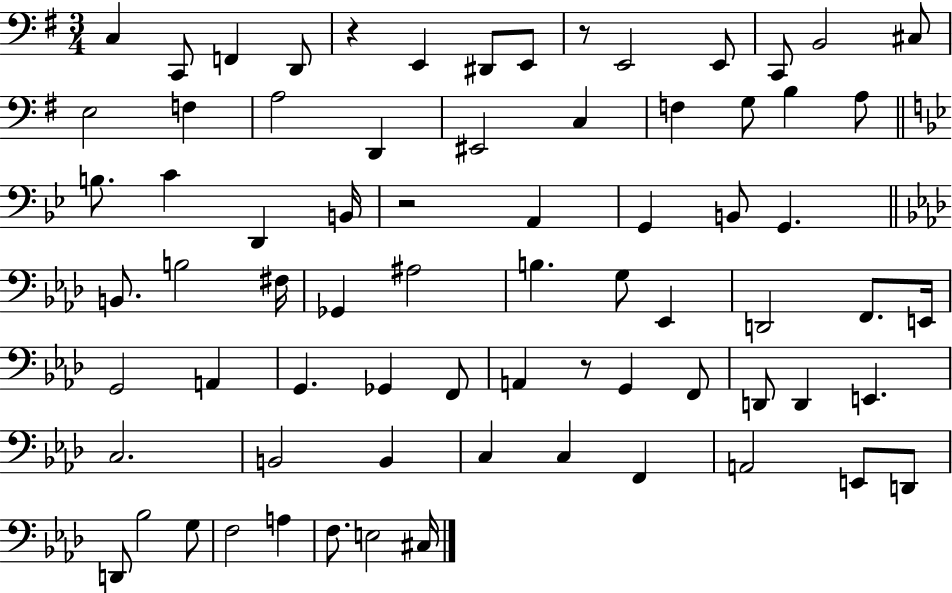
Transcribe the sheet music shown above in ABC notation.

X:1
T:
M:3/4
L:1/8
K:G clef=bass
C,2 C,, =F,,2 D,, | z2 E,,2 ^D,, E,, | z E,,4 E,, | C,, B,,4 ^C, |
E,4 =F,2 | A,4 D,,2 | ^E,,4 C,2 | =F,2 G, B,2 A, ||
K:Bb clef=bass
=B,3/2 C2 D,,2 =B,,/2 | z4 A,,2 | G,,2 =B,, G,,3 ||
K:Ab clef=bass
=B,,3/2 =B,4 ^F,/2 | _G,,2 ^A,4 | =B,3 G, E,,2 | =D,,4 F,,3/2 =E,,/2 |
G,,4 =A,,2 | G,,3 _G,,2 F,, | =A,,2 z G,,2 F,, | =D,, =D,,2 =E,,3 |
C,6 | =B,,4 =B,,2 | C,2 C,2 F,,2 | =A,,4 =E,, =D,, |
=D,, B,4 G, | F,4 =A,2 | F,3/2 =E,4 ^C,/2 |]